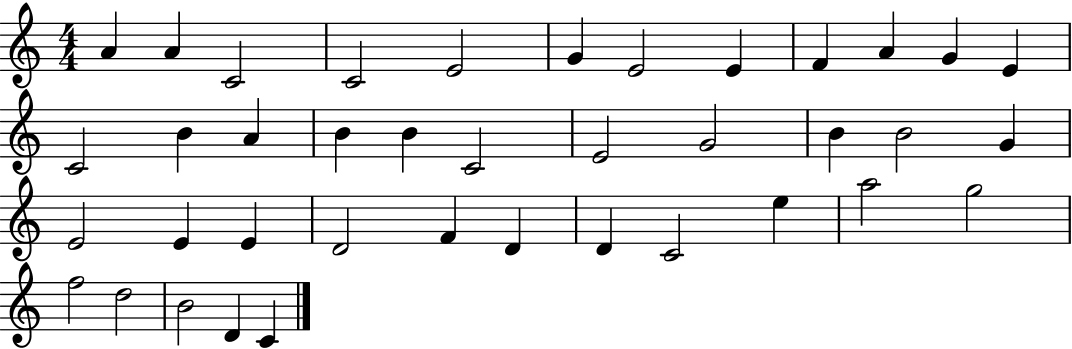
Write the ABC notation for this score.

X:1
T:
M:4/4
L:1/8
K:C
A2 A2 C4 | C4 E4 | G2 E4 E2 | F2 A2 G2 E2 |
C4 B2 A2 | B2 B2 C4 | E4 G4 | B2 B4 G2 |
E4 E2 E2 | D4 F2 D2 | D2 C4 e2 | a4 g4 |
f4 d4 | B4 D2 C2 |]